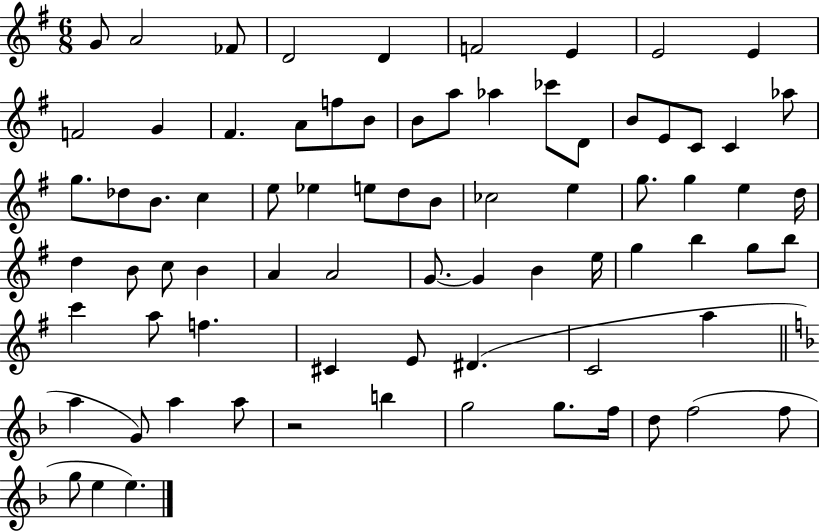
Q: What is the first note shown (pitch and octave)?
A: G4